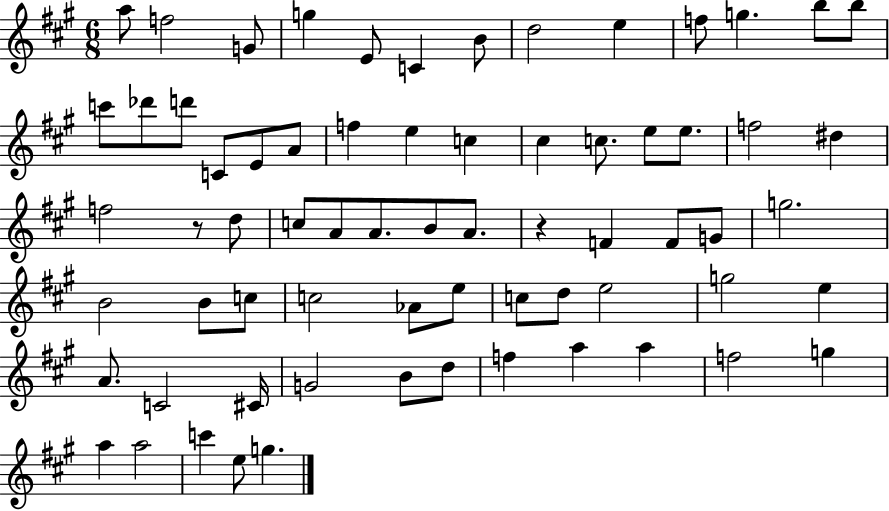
A5/e F5/h G4/e G5/q E4/e C4/q B4/e D5/h E5/q F5/e G5/q. B5/e B5/e C6/e Db6/e D6/e C4/e E4/e A4/e F5/q E5/q C5/q C#5/q C5/e. E5/e E5/e. F5/h D#5/q F5/h R/e D5/e C5/e A4/e A4/e. B4/e A4/e. R/q F4/q F4/e G4/e G5/h. B4/h B4/e C5/e C5/h Ab4/e E5/e C5/e D5/e E5/h G5/h E5/q A4/e. C4/h C#4/s G4/h B4/e D5/e F5/q A5/q A5/q F5/h G5/q A5/q A5/h C6/q E5/e G5/q.